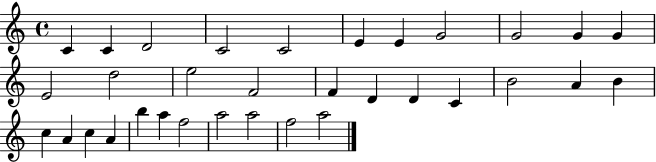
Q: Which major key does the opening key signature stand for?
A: C major